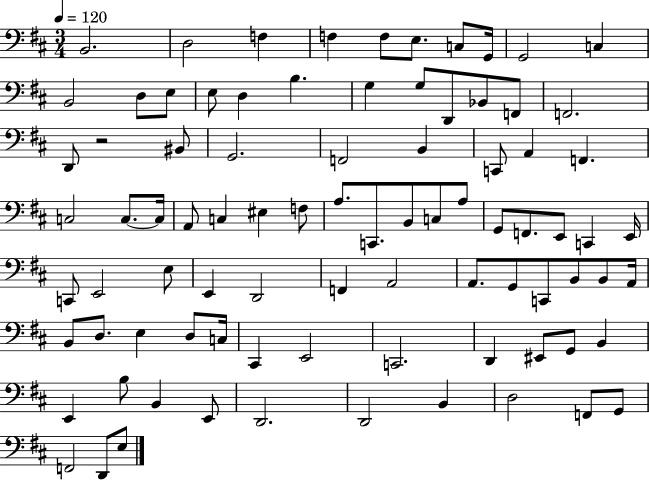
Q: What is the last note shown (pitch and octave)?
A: E3